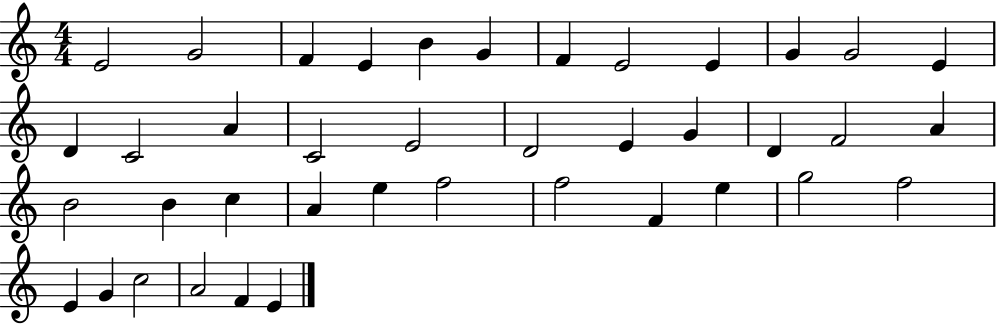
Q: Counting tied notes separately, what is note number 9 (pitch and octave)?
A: E4